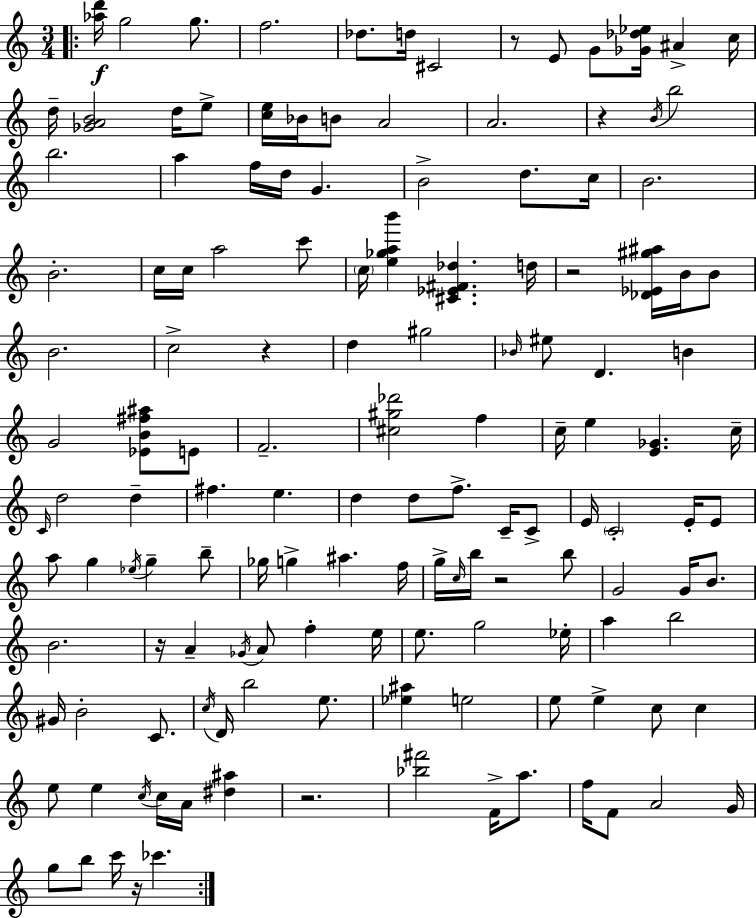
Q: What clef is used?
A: treble